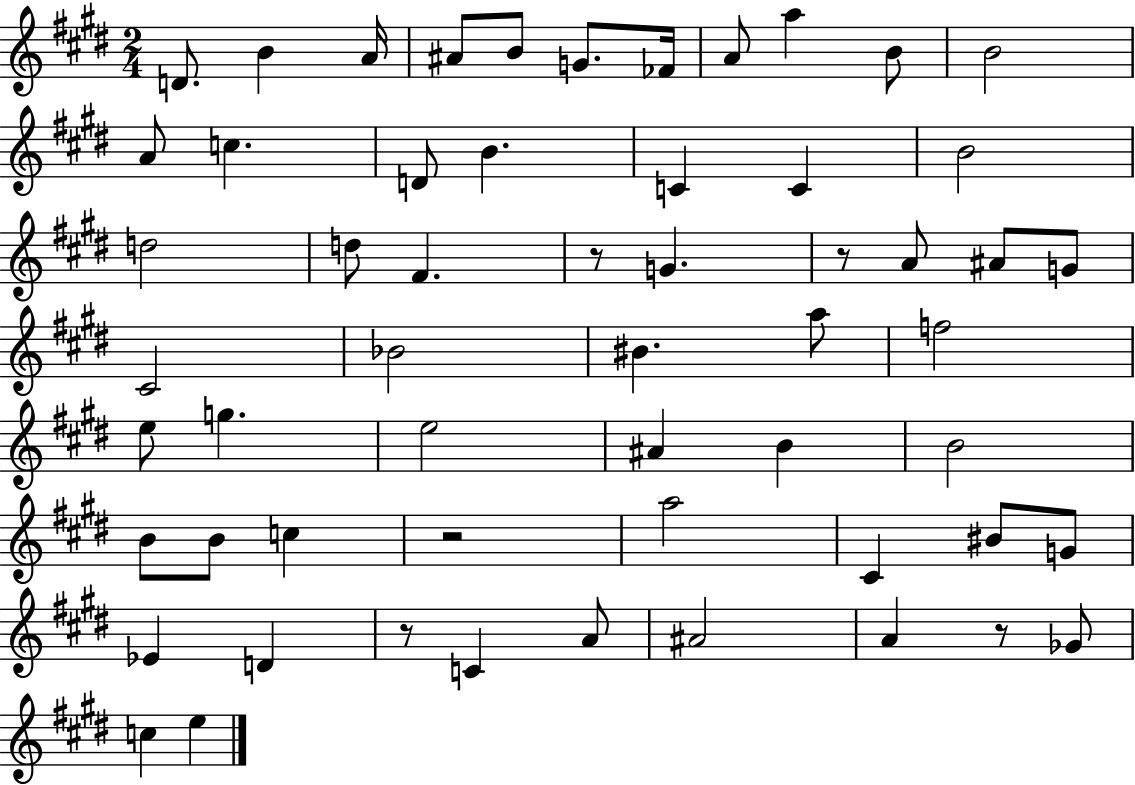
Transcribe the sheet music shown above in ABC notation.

X:1
T:
M:2/4
L:1/8
K:E
=D3/2 B2 A/2 | ^A B =G3/2 _F/2 | A a2 B | B4 |
A =c3 | =D B3 | =C2 =C2 | B4 |
=d4 | =d F3 | z =G3 | z A ^A =G |
C4 | _B4 | ^B3 a | =f4 |
e =g3 | e4 | ^A2 B2 | B4 |
B B =c2 | z4 | a4 | C2 ^B =G |
_E2 =D2 | z =C2 A | ^A4 | A2 z _G |
=c2 e2 |]